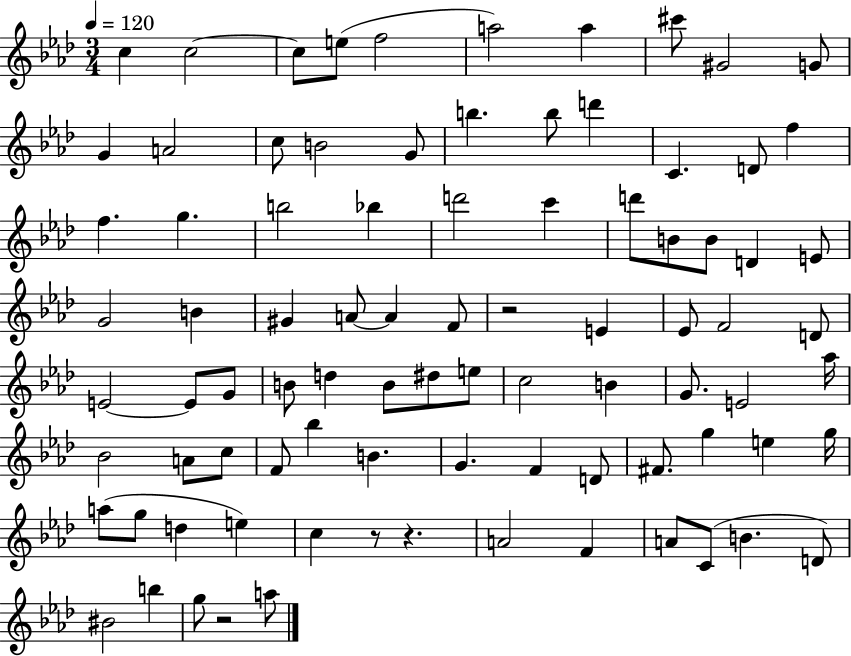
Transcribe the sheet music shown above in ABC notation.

X:1
T:
M:3/4
L:1/8
Q:1/4=120
K:Ab
c2 c4- | c (=e f4 | =a4) =a2 | ^c' ^G4 =G |
G2 =A4 | c =B4 G | =b3 =b =d'2 | C3 =D f2 |
f3 g3 | =b4 _b2 | =d'4 c'2 | =d' =B =B =D2 =E |
G4 =B2 | ^G2 =A- =A2 F | z4 =E2 | E F4 =D |
=E4- =E G | =B =d2 =B ^d =e | c4 =B2 | G3/2 =E4 a/2 |
B4 =A c | F b2 =B3 | G3 F2 =D | ^F3/2 g2 =e2 g/2 |
(=a g =d2 =e2) | c2 z z3 | =A4 F2 | =A (C =B3 =D) |
^B4 =b2 | g z4 =a |]